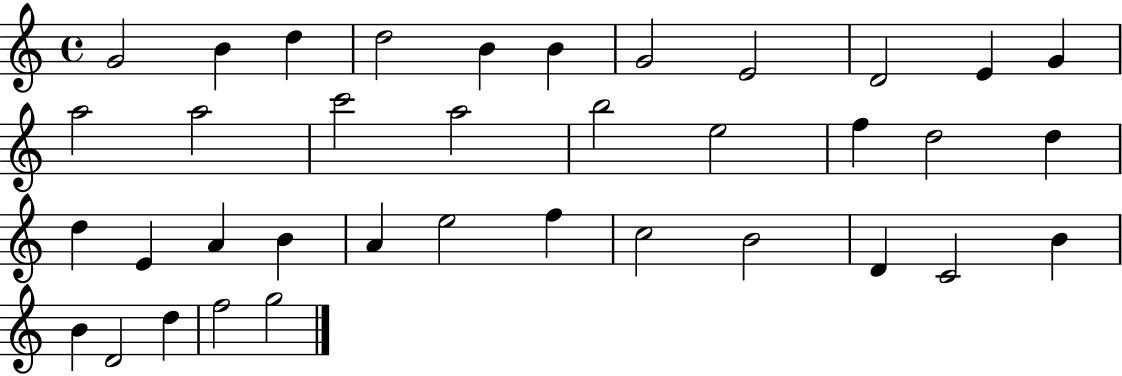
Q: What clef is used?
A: treble